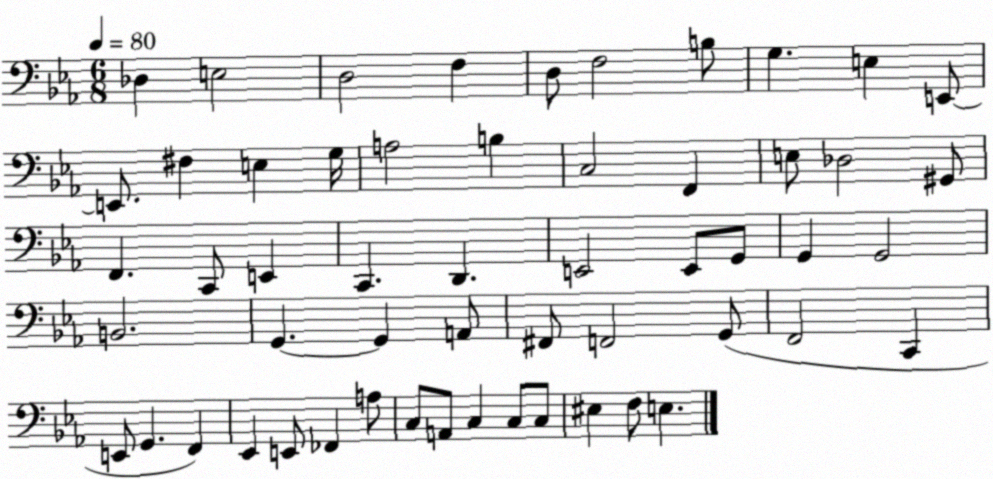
X:1
T:
M:6/8
L:1/8
Q:1/4=80
K:Eb clef=bass
_D,2 =E,4 | D,4 F,2 | D, F,4 =B, | G,3 =E,2 =E,,- |
=E,,3/2 ^F,2 =E,2 G,/2 | =A,4 =B,2 | C,4 F,,2 | =E, _D,4 ^G,, |
F,,3 C,, =E,,2 | C,,3 D,,3 | =E,,4 =E,, G,, | G,,2 G,,4 |
=B,,6 | G,,3- G,,2 =A,, | ^F,, =F,,4 (G,, | F,,4 C,,2 |
=E,, G,,3 F,,2) | E,,2 =E,, _F,,2 =A, | C, =A,, C,2 C, C, | ^E,2 F, =E,3 |]